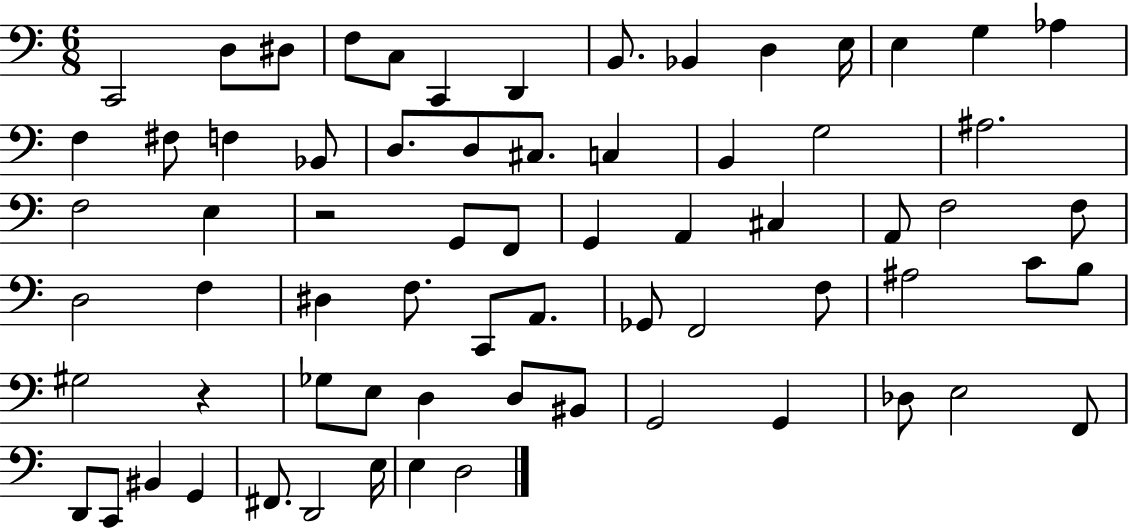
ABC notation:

X:1
T:
M:6/8
L:1/8
K:C clef=bass
C,,4 D, ^D, | F, C, C,,2 D,,2 | B,,3/2 _B,,2 D,2 E,/2 | E,2 G,2 _A,2 |
F,2 ^F, =F,2 _B,, | D,3/2 D, ^C,3/2 =C,2 | B,,2 G,4 | ^A,6 |
F,4 E,2 | z4 G,, F,, | G,,2 A,,2 ^C,2 | A,, F,4 F, |
D,4 F,2 | ^D,2 F,3/2 C,, A,,3/2 | _G,, F,,4 F, | ^A,4 C B, |
^G,4 z2 | _G, E, D,2 D, ^B,, | G,,4 G,,2 | _D, E,4 F,, |
D,, C,, ^B,,2 G,,2 | ^F,,3/2 D,,4 E,/2 | E,2 D,4 |]